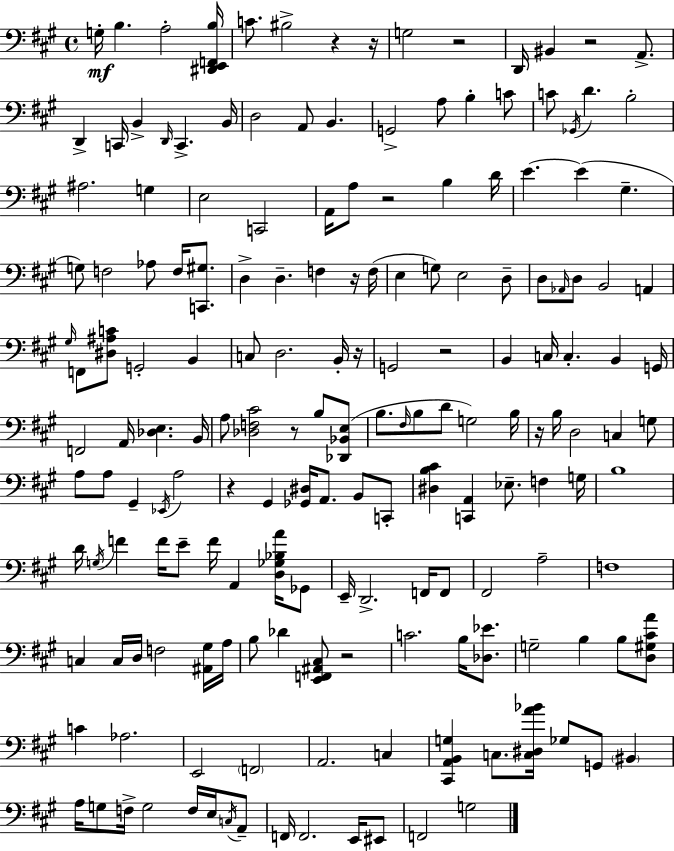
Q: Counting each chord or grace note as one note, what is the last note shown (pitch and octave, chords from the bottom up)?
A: G3